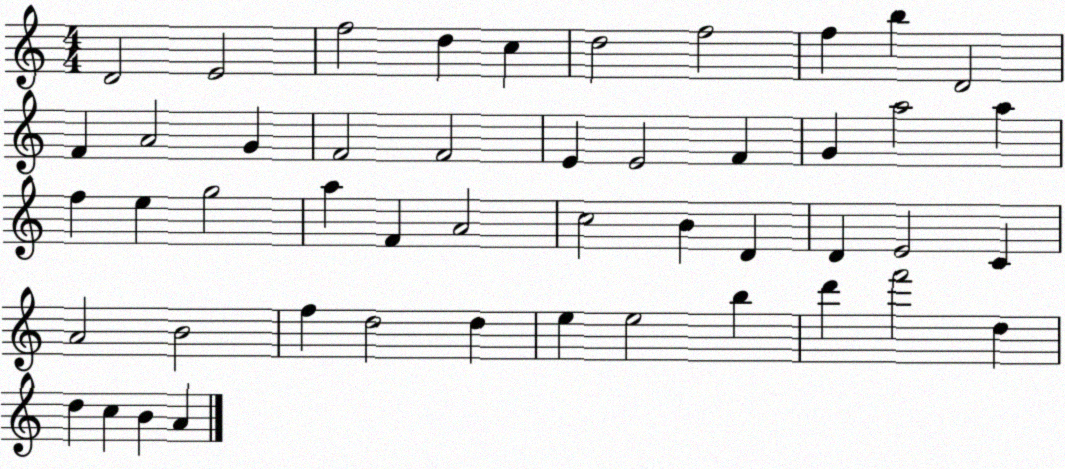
X:1
T:
M:4/4
L:1/8
K:C
D4 E4 | f4 d2 c2 | d4 f4 | f2 b2 D4 |
F2 A4 G2 | F4 F4 | E2 E4 F2 | G2 a4 a2 |
f2 e2 g4 | a2 F2 A4 | c4 B2 D2 | D2 E4 C2 |
A4 B4 | f2 d4 d2 | e2 e4 b2 | d'2 f'4 d2 |
d2 c2 B2 A2 |]